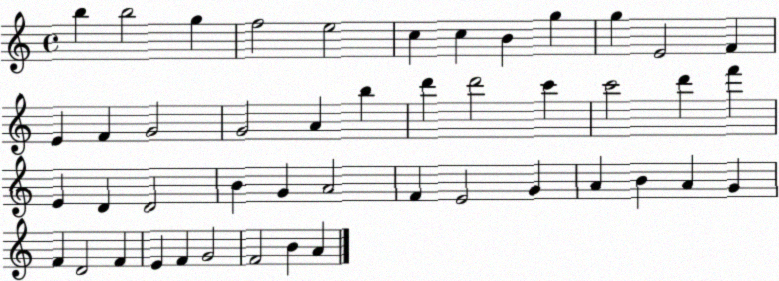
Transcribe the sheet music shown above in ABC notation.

X:1
T:
M:C
L:1/8
K:C
b2 b4 g2 | f4 e4 | c2 c2 B2 g2 | g2 E4 F2 |
E2 F2 G4 | G4 A2 b2 | d'2 d'4 c'2 | c'4 d'2 f'2 |
E2 D2 D4 | B2 G2 A4 | F2 E4 G2 | A2 B2 A2 G2 |
F2 D4 F2 | E2 F2 G4 | F4 B2 A2 |]